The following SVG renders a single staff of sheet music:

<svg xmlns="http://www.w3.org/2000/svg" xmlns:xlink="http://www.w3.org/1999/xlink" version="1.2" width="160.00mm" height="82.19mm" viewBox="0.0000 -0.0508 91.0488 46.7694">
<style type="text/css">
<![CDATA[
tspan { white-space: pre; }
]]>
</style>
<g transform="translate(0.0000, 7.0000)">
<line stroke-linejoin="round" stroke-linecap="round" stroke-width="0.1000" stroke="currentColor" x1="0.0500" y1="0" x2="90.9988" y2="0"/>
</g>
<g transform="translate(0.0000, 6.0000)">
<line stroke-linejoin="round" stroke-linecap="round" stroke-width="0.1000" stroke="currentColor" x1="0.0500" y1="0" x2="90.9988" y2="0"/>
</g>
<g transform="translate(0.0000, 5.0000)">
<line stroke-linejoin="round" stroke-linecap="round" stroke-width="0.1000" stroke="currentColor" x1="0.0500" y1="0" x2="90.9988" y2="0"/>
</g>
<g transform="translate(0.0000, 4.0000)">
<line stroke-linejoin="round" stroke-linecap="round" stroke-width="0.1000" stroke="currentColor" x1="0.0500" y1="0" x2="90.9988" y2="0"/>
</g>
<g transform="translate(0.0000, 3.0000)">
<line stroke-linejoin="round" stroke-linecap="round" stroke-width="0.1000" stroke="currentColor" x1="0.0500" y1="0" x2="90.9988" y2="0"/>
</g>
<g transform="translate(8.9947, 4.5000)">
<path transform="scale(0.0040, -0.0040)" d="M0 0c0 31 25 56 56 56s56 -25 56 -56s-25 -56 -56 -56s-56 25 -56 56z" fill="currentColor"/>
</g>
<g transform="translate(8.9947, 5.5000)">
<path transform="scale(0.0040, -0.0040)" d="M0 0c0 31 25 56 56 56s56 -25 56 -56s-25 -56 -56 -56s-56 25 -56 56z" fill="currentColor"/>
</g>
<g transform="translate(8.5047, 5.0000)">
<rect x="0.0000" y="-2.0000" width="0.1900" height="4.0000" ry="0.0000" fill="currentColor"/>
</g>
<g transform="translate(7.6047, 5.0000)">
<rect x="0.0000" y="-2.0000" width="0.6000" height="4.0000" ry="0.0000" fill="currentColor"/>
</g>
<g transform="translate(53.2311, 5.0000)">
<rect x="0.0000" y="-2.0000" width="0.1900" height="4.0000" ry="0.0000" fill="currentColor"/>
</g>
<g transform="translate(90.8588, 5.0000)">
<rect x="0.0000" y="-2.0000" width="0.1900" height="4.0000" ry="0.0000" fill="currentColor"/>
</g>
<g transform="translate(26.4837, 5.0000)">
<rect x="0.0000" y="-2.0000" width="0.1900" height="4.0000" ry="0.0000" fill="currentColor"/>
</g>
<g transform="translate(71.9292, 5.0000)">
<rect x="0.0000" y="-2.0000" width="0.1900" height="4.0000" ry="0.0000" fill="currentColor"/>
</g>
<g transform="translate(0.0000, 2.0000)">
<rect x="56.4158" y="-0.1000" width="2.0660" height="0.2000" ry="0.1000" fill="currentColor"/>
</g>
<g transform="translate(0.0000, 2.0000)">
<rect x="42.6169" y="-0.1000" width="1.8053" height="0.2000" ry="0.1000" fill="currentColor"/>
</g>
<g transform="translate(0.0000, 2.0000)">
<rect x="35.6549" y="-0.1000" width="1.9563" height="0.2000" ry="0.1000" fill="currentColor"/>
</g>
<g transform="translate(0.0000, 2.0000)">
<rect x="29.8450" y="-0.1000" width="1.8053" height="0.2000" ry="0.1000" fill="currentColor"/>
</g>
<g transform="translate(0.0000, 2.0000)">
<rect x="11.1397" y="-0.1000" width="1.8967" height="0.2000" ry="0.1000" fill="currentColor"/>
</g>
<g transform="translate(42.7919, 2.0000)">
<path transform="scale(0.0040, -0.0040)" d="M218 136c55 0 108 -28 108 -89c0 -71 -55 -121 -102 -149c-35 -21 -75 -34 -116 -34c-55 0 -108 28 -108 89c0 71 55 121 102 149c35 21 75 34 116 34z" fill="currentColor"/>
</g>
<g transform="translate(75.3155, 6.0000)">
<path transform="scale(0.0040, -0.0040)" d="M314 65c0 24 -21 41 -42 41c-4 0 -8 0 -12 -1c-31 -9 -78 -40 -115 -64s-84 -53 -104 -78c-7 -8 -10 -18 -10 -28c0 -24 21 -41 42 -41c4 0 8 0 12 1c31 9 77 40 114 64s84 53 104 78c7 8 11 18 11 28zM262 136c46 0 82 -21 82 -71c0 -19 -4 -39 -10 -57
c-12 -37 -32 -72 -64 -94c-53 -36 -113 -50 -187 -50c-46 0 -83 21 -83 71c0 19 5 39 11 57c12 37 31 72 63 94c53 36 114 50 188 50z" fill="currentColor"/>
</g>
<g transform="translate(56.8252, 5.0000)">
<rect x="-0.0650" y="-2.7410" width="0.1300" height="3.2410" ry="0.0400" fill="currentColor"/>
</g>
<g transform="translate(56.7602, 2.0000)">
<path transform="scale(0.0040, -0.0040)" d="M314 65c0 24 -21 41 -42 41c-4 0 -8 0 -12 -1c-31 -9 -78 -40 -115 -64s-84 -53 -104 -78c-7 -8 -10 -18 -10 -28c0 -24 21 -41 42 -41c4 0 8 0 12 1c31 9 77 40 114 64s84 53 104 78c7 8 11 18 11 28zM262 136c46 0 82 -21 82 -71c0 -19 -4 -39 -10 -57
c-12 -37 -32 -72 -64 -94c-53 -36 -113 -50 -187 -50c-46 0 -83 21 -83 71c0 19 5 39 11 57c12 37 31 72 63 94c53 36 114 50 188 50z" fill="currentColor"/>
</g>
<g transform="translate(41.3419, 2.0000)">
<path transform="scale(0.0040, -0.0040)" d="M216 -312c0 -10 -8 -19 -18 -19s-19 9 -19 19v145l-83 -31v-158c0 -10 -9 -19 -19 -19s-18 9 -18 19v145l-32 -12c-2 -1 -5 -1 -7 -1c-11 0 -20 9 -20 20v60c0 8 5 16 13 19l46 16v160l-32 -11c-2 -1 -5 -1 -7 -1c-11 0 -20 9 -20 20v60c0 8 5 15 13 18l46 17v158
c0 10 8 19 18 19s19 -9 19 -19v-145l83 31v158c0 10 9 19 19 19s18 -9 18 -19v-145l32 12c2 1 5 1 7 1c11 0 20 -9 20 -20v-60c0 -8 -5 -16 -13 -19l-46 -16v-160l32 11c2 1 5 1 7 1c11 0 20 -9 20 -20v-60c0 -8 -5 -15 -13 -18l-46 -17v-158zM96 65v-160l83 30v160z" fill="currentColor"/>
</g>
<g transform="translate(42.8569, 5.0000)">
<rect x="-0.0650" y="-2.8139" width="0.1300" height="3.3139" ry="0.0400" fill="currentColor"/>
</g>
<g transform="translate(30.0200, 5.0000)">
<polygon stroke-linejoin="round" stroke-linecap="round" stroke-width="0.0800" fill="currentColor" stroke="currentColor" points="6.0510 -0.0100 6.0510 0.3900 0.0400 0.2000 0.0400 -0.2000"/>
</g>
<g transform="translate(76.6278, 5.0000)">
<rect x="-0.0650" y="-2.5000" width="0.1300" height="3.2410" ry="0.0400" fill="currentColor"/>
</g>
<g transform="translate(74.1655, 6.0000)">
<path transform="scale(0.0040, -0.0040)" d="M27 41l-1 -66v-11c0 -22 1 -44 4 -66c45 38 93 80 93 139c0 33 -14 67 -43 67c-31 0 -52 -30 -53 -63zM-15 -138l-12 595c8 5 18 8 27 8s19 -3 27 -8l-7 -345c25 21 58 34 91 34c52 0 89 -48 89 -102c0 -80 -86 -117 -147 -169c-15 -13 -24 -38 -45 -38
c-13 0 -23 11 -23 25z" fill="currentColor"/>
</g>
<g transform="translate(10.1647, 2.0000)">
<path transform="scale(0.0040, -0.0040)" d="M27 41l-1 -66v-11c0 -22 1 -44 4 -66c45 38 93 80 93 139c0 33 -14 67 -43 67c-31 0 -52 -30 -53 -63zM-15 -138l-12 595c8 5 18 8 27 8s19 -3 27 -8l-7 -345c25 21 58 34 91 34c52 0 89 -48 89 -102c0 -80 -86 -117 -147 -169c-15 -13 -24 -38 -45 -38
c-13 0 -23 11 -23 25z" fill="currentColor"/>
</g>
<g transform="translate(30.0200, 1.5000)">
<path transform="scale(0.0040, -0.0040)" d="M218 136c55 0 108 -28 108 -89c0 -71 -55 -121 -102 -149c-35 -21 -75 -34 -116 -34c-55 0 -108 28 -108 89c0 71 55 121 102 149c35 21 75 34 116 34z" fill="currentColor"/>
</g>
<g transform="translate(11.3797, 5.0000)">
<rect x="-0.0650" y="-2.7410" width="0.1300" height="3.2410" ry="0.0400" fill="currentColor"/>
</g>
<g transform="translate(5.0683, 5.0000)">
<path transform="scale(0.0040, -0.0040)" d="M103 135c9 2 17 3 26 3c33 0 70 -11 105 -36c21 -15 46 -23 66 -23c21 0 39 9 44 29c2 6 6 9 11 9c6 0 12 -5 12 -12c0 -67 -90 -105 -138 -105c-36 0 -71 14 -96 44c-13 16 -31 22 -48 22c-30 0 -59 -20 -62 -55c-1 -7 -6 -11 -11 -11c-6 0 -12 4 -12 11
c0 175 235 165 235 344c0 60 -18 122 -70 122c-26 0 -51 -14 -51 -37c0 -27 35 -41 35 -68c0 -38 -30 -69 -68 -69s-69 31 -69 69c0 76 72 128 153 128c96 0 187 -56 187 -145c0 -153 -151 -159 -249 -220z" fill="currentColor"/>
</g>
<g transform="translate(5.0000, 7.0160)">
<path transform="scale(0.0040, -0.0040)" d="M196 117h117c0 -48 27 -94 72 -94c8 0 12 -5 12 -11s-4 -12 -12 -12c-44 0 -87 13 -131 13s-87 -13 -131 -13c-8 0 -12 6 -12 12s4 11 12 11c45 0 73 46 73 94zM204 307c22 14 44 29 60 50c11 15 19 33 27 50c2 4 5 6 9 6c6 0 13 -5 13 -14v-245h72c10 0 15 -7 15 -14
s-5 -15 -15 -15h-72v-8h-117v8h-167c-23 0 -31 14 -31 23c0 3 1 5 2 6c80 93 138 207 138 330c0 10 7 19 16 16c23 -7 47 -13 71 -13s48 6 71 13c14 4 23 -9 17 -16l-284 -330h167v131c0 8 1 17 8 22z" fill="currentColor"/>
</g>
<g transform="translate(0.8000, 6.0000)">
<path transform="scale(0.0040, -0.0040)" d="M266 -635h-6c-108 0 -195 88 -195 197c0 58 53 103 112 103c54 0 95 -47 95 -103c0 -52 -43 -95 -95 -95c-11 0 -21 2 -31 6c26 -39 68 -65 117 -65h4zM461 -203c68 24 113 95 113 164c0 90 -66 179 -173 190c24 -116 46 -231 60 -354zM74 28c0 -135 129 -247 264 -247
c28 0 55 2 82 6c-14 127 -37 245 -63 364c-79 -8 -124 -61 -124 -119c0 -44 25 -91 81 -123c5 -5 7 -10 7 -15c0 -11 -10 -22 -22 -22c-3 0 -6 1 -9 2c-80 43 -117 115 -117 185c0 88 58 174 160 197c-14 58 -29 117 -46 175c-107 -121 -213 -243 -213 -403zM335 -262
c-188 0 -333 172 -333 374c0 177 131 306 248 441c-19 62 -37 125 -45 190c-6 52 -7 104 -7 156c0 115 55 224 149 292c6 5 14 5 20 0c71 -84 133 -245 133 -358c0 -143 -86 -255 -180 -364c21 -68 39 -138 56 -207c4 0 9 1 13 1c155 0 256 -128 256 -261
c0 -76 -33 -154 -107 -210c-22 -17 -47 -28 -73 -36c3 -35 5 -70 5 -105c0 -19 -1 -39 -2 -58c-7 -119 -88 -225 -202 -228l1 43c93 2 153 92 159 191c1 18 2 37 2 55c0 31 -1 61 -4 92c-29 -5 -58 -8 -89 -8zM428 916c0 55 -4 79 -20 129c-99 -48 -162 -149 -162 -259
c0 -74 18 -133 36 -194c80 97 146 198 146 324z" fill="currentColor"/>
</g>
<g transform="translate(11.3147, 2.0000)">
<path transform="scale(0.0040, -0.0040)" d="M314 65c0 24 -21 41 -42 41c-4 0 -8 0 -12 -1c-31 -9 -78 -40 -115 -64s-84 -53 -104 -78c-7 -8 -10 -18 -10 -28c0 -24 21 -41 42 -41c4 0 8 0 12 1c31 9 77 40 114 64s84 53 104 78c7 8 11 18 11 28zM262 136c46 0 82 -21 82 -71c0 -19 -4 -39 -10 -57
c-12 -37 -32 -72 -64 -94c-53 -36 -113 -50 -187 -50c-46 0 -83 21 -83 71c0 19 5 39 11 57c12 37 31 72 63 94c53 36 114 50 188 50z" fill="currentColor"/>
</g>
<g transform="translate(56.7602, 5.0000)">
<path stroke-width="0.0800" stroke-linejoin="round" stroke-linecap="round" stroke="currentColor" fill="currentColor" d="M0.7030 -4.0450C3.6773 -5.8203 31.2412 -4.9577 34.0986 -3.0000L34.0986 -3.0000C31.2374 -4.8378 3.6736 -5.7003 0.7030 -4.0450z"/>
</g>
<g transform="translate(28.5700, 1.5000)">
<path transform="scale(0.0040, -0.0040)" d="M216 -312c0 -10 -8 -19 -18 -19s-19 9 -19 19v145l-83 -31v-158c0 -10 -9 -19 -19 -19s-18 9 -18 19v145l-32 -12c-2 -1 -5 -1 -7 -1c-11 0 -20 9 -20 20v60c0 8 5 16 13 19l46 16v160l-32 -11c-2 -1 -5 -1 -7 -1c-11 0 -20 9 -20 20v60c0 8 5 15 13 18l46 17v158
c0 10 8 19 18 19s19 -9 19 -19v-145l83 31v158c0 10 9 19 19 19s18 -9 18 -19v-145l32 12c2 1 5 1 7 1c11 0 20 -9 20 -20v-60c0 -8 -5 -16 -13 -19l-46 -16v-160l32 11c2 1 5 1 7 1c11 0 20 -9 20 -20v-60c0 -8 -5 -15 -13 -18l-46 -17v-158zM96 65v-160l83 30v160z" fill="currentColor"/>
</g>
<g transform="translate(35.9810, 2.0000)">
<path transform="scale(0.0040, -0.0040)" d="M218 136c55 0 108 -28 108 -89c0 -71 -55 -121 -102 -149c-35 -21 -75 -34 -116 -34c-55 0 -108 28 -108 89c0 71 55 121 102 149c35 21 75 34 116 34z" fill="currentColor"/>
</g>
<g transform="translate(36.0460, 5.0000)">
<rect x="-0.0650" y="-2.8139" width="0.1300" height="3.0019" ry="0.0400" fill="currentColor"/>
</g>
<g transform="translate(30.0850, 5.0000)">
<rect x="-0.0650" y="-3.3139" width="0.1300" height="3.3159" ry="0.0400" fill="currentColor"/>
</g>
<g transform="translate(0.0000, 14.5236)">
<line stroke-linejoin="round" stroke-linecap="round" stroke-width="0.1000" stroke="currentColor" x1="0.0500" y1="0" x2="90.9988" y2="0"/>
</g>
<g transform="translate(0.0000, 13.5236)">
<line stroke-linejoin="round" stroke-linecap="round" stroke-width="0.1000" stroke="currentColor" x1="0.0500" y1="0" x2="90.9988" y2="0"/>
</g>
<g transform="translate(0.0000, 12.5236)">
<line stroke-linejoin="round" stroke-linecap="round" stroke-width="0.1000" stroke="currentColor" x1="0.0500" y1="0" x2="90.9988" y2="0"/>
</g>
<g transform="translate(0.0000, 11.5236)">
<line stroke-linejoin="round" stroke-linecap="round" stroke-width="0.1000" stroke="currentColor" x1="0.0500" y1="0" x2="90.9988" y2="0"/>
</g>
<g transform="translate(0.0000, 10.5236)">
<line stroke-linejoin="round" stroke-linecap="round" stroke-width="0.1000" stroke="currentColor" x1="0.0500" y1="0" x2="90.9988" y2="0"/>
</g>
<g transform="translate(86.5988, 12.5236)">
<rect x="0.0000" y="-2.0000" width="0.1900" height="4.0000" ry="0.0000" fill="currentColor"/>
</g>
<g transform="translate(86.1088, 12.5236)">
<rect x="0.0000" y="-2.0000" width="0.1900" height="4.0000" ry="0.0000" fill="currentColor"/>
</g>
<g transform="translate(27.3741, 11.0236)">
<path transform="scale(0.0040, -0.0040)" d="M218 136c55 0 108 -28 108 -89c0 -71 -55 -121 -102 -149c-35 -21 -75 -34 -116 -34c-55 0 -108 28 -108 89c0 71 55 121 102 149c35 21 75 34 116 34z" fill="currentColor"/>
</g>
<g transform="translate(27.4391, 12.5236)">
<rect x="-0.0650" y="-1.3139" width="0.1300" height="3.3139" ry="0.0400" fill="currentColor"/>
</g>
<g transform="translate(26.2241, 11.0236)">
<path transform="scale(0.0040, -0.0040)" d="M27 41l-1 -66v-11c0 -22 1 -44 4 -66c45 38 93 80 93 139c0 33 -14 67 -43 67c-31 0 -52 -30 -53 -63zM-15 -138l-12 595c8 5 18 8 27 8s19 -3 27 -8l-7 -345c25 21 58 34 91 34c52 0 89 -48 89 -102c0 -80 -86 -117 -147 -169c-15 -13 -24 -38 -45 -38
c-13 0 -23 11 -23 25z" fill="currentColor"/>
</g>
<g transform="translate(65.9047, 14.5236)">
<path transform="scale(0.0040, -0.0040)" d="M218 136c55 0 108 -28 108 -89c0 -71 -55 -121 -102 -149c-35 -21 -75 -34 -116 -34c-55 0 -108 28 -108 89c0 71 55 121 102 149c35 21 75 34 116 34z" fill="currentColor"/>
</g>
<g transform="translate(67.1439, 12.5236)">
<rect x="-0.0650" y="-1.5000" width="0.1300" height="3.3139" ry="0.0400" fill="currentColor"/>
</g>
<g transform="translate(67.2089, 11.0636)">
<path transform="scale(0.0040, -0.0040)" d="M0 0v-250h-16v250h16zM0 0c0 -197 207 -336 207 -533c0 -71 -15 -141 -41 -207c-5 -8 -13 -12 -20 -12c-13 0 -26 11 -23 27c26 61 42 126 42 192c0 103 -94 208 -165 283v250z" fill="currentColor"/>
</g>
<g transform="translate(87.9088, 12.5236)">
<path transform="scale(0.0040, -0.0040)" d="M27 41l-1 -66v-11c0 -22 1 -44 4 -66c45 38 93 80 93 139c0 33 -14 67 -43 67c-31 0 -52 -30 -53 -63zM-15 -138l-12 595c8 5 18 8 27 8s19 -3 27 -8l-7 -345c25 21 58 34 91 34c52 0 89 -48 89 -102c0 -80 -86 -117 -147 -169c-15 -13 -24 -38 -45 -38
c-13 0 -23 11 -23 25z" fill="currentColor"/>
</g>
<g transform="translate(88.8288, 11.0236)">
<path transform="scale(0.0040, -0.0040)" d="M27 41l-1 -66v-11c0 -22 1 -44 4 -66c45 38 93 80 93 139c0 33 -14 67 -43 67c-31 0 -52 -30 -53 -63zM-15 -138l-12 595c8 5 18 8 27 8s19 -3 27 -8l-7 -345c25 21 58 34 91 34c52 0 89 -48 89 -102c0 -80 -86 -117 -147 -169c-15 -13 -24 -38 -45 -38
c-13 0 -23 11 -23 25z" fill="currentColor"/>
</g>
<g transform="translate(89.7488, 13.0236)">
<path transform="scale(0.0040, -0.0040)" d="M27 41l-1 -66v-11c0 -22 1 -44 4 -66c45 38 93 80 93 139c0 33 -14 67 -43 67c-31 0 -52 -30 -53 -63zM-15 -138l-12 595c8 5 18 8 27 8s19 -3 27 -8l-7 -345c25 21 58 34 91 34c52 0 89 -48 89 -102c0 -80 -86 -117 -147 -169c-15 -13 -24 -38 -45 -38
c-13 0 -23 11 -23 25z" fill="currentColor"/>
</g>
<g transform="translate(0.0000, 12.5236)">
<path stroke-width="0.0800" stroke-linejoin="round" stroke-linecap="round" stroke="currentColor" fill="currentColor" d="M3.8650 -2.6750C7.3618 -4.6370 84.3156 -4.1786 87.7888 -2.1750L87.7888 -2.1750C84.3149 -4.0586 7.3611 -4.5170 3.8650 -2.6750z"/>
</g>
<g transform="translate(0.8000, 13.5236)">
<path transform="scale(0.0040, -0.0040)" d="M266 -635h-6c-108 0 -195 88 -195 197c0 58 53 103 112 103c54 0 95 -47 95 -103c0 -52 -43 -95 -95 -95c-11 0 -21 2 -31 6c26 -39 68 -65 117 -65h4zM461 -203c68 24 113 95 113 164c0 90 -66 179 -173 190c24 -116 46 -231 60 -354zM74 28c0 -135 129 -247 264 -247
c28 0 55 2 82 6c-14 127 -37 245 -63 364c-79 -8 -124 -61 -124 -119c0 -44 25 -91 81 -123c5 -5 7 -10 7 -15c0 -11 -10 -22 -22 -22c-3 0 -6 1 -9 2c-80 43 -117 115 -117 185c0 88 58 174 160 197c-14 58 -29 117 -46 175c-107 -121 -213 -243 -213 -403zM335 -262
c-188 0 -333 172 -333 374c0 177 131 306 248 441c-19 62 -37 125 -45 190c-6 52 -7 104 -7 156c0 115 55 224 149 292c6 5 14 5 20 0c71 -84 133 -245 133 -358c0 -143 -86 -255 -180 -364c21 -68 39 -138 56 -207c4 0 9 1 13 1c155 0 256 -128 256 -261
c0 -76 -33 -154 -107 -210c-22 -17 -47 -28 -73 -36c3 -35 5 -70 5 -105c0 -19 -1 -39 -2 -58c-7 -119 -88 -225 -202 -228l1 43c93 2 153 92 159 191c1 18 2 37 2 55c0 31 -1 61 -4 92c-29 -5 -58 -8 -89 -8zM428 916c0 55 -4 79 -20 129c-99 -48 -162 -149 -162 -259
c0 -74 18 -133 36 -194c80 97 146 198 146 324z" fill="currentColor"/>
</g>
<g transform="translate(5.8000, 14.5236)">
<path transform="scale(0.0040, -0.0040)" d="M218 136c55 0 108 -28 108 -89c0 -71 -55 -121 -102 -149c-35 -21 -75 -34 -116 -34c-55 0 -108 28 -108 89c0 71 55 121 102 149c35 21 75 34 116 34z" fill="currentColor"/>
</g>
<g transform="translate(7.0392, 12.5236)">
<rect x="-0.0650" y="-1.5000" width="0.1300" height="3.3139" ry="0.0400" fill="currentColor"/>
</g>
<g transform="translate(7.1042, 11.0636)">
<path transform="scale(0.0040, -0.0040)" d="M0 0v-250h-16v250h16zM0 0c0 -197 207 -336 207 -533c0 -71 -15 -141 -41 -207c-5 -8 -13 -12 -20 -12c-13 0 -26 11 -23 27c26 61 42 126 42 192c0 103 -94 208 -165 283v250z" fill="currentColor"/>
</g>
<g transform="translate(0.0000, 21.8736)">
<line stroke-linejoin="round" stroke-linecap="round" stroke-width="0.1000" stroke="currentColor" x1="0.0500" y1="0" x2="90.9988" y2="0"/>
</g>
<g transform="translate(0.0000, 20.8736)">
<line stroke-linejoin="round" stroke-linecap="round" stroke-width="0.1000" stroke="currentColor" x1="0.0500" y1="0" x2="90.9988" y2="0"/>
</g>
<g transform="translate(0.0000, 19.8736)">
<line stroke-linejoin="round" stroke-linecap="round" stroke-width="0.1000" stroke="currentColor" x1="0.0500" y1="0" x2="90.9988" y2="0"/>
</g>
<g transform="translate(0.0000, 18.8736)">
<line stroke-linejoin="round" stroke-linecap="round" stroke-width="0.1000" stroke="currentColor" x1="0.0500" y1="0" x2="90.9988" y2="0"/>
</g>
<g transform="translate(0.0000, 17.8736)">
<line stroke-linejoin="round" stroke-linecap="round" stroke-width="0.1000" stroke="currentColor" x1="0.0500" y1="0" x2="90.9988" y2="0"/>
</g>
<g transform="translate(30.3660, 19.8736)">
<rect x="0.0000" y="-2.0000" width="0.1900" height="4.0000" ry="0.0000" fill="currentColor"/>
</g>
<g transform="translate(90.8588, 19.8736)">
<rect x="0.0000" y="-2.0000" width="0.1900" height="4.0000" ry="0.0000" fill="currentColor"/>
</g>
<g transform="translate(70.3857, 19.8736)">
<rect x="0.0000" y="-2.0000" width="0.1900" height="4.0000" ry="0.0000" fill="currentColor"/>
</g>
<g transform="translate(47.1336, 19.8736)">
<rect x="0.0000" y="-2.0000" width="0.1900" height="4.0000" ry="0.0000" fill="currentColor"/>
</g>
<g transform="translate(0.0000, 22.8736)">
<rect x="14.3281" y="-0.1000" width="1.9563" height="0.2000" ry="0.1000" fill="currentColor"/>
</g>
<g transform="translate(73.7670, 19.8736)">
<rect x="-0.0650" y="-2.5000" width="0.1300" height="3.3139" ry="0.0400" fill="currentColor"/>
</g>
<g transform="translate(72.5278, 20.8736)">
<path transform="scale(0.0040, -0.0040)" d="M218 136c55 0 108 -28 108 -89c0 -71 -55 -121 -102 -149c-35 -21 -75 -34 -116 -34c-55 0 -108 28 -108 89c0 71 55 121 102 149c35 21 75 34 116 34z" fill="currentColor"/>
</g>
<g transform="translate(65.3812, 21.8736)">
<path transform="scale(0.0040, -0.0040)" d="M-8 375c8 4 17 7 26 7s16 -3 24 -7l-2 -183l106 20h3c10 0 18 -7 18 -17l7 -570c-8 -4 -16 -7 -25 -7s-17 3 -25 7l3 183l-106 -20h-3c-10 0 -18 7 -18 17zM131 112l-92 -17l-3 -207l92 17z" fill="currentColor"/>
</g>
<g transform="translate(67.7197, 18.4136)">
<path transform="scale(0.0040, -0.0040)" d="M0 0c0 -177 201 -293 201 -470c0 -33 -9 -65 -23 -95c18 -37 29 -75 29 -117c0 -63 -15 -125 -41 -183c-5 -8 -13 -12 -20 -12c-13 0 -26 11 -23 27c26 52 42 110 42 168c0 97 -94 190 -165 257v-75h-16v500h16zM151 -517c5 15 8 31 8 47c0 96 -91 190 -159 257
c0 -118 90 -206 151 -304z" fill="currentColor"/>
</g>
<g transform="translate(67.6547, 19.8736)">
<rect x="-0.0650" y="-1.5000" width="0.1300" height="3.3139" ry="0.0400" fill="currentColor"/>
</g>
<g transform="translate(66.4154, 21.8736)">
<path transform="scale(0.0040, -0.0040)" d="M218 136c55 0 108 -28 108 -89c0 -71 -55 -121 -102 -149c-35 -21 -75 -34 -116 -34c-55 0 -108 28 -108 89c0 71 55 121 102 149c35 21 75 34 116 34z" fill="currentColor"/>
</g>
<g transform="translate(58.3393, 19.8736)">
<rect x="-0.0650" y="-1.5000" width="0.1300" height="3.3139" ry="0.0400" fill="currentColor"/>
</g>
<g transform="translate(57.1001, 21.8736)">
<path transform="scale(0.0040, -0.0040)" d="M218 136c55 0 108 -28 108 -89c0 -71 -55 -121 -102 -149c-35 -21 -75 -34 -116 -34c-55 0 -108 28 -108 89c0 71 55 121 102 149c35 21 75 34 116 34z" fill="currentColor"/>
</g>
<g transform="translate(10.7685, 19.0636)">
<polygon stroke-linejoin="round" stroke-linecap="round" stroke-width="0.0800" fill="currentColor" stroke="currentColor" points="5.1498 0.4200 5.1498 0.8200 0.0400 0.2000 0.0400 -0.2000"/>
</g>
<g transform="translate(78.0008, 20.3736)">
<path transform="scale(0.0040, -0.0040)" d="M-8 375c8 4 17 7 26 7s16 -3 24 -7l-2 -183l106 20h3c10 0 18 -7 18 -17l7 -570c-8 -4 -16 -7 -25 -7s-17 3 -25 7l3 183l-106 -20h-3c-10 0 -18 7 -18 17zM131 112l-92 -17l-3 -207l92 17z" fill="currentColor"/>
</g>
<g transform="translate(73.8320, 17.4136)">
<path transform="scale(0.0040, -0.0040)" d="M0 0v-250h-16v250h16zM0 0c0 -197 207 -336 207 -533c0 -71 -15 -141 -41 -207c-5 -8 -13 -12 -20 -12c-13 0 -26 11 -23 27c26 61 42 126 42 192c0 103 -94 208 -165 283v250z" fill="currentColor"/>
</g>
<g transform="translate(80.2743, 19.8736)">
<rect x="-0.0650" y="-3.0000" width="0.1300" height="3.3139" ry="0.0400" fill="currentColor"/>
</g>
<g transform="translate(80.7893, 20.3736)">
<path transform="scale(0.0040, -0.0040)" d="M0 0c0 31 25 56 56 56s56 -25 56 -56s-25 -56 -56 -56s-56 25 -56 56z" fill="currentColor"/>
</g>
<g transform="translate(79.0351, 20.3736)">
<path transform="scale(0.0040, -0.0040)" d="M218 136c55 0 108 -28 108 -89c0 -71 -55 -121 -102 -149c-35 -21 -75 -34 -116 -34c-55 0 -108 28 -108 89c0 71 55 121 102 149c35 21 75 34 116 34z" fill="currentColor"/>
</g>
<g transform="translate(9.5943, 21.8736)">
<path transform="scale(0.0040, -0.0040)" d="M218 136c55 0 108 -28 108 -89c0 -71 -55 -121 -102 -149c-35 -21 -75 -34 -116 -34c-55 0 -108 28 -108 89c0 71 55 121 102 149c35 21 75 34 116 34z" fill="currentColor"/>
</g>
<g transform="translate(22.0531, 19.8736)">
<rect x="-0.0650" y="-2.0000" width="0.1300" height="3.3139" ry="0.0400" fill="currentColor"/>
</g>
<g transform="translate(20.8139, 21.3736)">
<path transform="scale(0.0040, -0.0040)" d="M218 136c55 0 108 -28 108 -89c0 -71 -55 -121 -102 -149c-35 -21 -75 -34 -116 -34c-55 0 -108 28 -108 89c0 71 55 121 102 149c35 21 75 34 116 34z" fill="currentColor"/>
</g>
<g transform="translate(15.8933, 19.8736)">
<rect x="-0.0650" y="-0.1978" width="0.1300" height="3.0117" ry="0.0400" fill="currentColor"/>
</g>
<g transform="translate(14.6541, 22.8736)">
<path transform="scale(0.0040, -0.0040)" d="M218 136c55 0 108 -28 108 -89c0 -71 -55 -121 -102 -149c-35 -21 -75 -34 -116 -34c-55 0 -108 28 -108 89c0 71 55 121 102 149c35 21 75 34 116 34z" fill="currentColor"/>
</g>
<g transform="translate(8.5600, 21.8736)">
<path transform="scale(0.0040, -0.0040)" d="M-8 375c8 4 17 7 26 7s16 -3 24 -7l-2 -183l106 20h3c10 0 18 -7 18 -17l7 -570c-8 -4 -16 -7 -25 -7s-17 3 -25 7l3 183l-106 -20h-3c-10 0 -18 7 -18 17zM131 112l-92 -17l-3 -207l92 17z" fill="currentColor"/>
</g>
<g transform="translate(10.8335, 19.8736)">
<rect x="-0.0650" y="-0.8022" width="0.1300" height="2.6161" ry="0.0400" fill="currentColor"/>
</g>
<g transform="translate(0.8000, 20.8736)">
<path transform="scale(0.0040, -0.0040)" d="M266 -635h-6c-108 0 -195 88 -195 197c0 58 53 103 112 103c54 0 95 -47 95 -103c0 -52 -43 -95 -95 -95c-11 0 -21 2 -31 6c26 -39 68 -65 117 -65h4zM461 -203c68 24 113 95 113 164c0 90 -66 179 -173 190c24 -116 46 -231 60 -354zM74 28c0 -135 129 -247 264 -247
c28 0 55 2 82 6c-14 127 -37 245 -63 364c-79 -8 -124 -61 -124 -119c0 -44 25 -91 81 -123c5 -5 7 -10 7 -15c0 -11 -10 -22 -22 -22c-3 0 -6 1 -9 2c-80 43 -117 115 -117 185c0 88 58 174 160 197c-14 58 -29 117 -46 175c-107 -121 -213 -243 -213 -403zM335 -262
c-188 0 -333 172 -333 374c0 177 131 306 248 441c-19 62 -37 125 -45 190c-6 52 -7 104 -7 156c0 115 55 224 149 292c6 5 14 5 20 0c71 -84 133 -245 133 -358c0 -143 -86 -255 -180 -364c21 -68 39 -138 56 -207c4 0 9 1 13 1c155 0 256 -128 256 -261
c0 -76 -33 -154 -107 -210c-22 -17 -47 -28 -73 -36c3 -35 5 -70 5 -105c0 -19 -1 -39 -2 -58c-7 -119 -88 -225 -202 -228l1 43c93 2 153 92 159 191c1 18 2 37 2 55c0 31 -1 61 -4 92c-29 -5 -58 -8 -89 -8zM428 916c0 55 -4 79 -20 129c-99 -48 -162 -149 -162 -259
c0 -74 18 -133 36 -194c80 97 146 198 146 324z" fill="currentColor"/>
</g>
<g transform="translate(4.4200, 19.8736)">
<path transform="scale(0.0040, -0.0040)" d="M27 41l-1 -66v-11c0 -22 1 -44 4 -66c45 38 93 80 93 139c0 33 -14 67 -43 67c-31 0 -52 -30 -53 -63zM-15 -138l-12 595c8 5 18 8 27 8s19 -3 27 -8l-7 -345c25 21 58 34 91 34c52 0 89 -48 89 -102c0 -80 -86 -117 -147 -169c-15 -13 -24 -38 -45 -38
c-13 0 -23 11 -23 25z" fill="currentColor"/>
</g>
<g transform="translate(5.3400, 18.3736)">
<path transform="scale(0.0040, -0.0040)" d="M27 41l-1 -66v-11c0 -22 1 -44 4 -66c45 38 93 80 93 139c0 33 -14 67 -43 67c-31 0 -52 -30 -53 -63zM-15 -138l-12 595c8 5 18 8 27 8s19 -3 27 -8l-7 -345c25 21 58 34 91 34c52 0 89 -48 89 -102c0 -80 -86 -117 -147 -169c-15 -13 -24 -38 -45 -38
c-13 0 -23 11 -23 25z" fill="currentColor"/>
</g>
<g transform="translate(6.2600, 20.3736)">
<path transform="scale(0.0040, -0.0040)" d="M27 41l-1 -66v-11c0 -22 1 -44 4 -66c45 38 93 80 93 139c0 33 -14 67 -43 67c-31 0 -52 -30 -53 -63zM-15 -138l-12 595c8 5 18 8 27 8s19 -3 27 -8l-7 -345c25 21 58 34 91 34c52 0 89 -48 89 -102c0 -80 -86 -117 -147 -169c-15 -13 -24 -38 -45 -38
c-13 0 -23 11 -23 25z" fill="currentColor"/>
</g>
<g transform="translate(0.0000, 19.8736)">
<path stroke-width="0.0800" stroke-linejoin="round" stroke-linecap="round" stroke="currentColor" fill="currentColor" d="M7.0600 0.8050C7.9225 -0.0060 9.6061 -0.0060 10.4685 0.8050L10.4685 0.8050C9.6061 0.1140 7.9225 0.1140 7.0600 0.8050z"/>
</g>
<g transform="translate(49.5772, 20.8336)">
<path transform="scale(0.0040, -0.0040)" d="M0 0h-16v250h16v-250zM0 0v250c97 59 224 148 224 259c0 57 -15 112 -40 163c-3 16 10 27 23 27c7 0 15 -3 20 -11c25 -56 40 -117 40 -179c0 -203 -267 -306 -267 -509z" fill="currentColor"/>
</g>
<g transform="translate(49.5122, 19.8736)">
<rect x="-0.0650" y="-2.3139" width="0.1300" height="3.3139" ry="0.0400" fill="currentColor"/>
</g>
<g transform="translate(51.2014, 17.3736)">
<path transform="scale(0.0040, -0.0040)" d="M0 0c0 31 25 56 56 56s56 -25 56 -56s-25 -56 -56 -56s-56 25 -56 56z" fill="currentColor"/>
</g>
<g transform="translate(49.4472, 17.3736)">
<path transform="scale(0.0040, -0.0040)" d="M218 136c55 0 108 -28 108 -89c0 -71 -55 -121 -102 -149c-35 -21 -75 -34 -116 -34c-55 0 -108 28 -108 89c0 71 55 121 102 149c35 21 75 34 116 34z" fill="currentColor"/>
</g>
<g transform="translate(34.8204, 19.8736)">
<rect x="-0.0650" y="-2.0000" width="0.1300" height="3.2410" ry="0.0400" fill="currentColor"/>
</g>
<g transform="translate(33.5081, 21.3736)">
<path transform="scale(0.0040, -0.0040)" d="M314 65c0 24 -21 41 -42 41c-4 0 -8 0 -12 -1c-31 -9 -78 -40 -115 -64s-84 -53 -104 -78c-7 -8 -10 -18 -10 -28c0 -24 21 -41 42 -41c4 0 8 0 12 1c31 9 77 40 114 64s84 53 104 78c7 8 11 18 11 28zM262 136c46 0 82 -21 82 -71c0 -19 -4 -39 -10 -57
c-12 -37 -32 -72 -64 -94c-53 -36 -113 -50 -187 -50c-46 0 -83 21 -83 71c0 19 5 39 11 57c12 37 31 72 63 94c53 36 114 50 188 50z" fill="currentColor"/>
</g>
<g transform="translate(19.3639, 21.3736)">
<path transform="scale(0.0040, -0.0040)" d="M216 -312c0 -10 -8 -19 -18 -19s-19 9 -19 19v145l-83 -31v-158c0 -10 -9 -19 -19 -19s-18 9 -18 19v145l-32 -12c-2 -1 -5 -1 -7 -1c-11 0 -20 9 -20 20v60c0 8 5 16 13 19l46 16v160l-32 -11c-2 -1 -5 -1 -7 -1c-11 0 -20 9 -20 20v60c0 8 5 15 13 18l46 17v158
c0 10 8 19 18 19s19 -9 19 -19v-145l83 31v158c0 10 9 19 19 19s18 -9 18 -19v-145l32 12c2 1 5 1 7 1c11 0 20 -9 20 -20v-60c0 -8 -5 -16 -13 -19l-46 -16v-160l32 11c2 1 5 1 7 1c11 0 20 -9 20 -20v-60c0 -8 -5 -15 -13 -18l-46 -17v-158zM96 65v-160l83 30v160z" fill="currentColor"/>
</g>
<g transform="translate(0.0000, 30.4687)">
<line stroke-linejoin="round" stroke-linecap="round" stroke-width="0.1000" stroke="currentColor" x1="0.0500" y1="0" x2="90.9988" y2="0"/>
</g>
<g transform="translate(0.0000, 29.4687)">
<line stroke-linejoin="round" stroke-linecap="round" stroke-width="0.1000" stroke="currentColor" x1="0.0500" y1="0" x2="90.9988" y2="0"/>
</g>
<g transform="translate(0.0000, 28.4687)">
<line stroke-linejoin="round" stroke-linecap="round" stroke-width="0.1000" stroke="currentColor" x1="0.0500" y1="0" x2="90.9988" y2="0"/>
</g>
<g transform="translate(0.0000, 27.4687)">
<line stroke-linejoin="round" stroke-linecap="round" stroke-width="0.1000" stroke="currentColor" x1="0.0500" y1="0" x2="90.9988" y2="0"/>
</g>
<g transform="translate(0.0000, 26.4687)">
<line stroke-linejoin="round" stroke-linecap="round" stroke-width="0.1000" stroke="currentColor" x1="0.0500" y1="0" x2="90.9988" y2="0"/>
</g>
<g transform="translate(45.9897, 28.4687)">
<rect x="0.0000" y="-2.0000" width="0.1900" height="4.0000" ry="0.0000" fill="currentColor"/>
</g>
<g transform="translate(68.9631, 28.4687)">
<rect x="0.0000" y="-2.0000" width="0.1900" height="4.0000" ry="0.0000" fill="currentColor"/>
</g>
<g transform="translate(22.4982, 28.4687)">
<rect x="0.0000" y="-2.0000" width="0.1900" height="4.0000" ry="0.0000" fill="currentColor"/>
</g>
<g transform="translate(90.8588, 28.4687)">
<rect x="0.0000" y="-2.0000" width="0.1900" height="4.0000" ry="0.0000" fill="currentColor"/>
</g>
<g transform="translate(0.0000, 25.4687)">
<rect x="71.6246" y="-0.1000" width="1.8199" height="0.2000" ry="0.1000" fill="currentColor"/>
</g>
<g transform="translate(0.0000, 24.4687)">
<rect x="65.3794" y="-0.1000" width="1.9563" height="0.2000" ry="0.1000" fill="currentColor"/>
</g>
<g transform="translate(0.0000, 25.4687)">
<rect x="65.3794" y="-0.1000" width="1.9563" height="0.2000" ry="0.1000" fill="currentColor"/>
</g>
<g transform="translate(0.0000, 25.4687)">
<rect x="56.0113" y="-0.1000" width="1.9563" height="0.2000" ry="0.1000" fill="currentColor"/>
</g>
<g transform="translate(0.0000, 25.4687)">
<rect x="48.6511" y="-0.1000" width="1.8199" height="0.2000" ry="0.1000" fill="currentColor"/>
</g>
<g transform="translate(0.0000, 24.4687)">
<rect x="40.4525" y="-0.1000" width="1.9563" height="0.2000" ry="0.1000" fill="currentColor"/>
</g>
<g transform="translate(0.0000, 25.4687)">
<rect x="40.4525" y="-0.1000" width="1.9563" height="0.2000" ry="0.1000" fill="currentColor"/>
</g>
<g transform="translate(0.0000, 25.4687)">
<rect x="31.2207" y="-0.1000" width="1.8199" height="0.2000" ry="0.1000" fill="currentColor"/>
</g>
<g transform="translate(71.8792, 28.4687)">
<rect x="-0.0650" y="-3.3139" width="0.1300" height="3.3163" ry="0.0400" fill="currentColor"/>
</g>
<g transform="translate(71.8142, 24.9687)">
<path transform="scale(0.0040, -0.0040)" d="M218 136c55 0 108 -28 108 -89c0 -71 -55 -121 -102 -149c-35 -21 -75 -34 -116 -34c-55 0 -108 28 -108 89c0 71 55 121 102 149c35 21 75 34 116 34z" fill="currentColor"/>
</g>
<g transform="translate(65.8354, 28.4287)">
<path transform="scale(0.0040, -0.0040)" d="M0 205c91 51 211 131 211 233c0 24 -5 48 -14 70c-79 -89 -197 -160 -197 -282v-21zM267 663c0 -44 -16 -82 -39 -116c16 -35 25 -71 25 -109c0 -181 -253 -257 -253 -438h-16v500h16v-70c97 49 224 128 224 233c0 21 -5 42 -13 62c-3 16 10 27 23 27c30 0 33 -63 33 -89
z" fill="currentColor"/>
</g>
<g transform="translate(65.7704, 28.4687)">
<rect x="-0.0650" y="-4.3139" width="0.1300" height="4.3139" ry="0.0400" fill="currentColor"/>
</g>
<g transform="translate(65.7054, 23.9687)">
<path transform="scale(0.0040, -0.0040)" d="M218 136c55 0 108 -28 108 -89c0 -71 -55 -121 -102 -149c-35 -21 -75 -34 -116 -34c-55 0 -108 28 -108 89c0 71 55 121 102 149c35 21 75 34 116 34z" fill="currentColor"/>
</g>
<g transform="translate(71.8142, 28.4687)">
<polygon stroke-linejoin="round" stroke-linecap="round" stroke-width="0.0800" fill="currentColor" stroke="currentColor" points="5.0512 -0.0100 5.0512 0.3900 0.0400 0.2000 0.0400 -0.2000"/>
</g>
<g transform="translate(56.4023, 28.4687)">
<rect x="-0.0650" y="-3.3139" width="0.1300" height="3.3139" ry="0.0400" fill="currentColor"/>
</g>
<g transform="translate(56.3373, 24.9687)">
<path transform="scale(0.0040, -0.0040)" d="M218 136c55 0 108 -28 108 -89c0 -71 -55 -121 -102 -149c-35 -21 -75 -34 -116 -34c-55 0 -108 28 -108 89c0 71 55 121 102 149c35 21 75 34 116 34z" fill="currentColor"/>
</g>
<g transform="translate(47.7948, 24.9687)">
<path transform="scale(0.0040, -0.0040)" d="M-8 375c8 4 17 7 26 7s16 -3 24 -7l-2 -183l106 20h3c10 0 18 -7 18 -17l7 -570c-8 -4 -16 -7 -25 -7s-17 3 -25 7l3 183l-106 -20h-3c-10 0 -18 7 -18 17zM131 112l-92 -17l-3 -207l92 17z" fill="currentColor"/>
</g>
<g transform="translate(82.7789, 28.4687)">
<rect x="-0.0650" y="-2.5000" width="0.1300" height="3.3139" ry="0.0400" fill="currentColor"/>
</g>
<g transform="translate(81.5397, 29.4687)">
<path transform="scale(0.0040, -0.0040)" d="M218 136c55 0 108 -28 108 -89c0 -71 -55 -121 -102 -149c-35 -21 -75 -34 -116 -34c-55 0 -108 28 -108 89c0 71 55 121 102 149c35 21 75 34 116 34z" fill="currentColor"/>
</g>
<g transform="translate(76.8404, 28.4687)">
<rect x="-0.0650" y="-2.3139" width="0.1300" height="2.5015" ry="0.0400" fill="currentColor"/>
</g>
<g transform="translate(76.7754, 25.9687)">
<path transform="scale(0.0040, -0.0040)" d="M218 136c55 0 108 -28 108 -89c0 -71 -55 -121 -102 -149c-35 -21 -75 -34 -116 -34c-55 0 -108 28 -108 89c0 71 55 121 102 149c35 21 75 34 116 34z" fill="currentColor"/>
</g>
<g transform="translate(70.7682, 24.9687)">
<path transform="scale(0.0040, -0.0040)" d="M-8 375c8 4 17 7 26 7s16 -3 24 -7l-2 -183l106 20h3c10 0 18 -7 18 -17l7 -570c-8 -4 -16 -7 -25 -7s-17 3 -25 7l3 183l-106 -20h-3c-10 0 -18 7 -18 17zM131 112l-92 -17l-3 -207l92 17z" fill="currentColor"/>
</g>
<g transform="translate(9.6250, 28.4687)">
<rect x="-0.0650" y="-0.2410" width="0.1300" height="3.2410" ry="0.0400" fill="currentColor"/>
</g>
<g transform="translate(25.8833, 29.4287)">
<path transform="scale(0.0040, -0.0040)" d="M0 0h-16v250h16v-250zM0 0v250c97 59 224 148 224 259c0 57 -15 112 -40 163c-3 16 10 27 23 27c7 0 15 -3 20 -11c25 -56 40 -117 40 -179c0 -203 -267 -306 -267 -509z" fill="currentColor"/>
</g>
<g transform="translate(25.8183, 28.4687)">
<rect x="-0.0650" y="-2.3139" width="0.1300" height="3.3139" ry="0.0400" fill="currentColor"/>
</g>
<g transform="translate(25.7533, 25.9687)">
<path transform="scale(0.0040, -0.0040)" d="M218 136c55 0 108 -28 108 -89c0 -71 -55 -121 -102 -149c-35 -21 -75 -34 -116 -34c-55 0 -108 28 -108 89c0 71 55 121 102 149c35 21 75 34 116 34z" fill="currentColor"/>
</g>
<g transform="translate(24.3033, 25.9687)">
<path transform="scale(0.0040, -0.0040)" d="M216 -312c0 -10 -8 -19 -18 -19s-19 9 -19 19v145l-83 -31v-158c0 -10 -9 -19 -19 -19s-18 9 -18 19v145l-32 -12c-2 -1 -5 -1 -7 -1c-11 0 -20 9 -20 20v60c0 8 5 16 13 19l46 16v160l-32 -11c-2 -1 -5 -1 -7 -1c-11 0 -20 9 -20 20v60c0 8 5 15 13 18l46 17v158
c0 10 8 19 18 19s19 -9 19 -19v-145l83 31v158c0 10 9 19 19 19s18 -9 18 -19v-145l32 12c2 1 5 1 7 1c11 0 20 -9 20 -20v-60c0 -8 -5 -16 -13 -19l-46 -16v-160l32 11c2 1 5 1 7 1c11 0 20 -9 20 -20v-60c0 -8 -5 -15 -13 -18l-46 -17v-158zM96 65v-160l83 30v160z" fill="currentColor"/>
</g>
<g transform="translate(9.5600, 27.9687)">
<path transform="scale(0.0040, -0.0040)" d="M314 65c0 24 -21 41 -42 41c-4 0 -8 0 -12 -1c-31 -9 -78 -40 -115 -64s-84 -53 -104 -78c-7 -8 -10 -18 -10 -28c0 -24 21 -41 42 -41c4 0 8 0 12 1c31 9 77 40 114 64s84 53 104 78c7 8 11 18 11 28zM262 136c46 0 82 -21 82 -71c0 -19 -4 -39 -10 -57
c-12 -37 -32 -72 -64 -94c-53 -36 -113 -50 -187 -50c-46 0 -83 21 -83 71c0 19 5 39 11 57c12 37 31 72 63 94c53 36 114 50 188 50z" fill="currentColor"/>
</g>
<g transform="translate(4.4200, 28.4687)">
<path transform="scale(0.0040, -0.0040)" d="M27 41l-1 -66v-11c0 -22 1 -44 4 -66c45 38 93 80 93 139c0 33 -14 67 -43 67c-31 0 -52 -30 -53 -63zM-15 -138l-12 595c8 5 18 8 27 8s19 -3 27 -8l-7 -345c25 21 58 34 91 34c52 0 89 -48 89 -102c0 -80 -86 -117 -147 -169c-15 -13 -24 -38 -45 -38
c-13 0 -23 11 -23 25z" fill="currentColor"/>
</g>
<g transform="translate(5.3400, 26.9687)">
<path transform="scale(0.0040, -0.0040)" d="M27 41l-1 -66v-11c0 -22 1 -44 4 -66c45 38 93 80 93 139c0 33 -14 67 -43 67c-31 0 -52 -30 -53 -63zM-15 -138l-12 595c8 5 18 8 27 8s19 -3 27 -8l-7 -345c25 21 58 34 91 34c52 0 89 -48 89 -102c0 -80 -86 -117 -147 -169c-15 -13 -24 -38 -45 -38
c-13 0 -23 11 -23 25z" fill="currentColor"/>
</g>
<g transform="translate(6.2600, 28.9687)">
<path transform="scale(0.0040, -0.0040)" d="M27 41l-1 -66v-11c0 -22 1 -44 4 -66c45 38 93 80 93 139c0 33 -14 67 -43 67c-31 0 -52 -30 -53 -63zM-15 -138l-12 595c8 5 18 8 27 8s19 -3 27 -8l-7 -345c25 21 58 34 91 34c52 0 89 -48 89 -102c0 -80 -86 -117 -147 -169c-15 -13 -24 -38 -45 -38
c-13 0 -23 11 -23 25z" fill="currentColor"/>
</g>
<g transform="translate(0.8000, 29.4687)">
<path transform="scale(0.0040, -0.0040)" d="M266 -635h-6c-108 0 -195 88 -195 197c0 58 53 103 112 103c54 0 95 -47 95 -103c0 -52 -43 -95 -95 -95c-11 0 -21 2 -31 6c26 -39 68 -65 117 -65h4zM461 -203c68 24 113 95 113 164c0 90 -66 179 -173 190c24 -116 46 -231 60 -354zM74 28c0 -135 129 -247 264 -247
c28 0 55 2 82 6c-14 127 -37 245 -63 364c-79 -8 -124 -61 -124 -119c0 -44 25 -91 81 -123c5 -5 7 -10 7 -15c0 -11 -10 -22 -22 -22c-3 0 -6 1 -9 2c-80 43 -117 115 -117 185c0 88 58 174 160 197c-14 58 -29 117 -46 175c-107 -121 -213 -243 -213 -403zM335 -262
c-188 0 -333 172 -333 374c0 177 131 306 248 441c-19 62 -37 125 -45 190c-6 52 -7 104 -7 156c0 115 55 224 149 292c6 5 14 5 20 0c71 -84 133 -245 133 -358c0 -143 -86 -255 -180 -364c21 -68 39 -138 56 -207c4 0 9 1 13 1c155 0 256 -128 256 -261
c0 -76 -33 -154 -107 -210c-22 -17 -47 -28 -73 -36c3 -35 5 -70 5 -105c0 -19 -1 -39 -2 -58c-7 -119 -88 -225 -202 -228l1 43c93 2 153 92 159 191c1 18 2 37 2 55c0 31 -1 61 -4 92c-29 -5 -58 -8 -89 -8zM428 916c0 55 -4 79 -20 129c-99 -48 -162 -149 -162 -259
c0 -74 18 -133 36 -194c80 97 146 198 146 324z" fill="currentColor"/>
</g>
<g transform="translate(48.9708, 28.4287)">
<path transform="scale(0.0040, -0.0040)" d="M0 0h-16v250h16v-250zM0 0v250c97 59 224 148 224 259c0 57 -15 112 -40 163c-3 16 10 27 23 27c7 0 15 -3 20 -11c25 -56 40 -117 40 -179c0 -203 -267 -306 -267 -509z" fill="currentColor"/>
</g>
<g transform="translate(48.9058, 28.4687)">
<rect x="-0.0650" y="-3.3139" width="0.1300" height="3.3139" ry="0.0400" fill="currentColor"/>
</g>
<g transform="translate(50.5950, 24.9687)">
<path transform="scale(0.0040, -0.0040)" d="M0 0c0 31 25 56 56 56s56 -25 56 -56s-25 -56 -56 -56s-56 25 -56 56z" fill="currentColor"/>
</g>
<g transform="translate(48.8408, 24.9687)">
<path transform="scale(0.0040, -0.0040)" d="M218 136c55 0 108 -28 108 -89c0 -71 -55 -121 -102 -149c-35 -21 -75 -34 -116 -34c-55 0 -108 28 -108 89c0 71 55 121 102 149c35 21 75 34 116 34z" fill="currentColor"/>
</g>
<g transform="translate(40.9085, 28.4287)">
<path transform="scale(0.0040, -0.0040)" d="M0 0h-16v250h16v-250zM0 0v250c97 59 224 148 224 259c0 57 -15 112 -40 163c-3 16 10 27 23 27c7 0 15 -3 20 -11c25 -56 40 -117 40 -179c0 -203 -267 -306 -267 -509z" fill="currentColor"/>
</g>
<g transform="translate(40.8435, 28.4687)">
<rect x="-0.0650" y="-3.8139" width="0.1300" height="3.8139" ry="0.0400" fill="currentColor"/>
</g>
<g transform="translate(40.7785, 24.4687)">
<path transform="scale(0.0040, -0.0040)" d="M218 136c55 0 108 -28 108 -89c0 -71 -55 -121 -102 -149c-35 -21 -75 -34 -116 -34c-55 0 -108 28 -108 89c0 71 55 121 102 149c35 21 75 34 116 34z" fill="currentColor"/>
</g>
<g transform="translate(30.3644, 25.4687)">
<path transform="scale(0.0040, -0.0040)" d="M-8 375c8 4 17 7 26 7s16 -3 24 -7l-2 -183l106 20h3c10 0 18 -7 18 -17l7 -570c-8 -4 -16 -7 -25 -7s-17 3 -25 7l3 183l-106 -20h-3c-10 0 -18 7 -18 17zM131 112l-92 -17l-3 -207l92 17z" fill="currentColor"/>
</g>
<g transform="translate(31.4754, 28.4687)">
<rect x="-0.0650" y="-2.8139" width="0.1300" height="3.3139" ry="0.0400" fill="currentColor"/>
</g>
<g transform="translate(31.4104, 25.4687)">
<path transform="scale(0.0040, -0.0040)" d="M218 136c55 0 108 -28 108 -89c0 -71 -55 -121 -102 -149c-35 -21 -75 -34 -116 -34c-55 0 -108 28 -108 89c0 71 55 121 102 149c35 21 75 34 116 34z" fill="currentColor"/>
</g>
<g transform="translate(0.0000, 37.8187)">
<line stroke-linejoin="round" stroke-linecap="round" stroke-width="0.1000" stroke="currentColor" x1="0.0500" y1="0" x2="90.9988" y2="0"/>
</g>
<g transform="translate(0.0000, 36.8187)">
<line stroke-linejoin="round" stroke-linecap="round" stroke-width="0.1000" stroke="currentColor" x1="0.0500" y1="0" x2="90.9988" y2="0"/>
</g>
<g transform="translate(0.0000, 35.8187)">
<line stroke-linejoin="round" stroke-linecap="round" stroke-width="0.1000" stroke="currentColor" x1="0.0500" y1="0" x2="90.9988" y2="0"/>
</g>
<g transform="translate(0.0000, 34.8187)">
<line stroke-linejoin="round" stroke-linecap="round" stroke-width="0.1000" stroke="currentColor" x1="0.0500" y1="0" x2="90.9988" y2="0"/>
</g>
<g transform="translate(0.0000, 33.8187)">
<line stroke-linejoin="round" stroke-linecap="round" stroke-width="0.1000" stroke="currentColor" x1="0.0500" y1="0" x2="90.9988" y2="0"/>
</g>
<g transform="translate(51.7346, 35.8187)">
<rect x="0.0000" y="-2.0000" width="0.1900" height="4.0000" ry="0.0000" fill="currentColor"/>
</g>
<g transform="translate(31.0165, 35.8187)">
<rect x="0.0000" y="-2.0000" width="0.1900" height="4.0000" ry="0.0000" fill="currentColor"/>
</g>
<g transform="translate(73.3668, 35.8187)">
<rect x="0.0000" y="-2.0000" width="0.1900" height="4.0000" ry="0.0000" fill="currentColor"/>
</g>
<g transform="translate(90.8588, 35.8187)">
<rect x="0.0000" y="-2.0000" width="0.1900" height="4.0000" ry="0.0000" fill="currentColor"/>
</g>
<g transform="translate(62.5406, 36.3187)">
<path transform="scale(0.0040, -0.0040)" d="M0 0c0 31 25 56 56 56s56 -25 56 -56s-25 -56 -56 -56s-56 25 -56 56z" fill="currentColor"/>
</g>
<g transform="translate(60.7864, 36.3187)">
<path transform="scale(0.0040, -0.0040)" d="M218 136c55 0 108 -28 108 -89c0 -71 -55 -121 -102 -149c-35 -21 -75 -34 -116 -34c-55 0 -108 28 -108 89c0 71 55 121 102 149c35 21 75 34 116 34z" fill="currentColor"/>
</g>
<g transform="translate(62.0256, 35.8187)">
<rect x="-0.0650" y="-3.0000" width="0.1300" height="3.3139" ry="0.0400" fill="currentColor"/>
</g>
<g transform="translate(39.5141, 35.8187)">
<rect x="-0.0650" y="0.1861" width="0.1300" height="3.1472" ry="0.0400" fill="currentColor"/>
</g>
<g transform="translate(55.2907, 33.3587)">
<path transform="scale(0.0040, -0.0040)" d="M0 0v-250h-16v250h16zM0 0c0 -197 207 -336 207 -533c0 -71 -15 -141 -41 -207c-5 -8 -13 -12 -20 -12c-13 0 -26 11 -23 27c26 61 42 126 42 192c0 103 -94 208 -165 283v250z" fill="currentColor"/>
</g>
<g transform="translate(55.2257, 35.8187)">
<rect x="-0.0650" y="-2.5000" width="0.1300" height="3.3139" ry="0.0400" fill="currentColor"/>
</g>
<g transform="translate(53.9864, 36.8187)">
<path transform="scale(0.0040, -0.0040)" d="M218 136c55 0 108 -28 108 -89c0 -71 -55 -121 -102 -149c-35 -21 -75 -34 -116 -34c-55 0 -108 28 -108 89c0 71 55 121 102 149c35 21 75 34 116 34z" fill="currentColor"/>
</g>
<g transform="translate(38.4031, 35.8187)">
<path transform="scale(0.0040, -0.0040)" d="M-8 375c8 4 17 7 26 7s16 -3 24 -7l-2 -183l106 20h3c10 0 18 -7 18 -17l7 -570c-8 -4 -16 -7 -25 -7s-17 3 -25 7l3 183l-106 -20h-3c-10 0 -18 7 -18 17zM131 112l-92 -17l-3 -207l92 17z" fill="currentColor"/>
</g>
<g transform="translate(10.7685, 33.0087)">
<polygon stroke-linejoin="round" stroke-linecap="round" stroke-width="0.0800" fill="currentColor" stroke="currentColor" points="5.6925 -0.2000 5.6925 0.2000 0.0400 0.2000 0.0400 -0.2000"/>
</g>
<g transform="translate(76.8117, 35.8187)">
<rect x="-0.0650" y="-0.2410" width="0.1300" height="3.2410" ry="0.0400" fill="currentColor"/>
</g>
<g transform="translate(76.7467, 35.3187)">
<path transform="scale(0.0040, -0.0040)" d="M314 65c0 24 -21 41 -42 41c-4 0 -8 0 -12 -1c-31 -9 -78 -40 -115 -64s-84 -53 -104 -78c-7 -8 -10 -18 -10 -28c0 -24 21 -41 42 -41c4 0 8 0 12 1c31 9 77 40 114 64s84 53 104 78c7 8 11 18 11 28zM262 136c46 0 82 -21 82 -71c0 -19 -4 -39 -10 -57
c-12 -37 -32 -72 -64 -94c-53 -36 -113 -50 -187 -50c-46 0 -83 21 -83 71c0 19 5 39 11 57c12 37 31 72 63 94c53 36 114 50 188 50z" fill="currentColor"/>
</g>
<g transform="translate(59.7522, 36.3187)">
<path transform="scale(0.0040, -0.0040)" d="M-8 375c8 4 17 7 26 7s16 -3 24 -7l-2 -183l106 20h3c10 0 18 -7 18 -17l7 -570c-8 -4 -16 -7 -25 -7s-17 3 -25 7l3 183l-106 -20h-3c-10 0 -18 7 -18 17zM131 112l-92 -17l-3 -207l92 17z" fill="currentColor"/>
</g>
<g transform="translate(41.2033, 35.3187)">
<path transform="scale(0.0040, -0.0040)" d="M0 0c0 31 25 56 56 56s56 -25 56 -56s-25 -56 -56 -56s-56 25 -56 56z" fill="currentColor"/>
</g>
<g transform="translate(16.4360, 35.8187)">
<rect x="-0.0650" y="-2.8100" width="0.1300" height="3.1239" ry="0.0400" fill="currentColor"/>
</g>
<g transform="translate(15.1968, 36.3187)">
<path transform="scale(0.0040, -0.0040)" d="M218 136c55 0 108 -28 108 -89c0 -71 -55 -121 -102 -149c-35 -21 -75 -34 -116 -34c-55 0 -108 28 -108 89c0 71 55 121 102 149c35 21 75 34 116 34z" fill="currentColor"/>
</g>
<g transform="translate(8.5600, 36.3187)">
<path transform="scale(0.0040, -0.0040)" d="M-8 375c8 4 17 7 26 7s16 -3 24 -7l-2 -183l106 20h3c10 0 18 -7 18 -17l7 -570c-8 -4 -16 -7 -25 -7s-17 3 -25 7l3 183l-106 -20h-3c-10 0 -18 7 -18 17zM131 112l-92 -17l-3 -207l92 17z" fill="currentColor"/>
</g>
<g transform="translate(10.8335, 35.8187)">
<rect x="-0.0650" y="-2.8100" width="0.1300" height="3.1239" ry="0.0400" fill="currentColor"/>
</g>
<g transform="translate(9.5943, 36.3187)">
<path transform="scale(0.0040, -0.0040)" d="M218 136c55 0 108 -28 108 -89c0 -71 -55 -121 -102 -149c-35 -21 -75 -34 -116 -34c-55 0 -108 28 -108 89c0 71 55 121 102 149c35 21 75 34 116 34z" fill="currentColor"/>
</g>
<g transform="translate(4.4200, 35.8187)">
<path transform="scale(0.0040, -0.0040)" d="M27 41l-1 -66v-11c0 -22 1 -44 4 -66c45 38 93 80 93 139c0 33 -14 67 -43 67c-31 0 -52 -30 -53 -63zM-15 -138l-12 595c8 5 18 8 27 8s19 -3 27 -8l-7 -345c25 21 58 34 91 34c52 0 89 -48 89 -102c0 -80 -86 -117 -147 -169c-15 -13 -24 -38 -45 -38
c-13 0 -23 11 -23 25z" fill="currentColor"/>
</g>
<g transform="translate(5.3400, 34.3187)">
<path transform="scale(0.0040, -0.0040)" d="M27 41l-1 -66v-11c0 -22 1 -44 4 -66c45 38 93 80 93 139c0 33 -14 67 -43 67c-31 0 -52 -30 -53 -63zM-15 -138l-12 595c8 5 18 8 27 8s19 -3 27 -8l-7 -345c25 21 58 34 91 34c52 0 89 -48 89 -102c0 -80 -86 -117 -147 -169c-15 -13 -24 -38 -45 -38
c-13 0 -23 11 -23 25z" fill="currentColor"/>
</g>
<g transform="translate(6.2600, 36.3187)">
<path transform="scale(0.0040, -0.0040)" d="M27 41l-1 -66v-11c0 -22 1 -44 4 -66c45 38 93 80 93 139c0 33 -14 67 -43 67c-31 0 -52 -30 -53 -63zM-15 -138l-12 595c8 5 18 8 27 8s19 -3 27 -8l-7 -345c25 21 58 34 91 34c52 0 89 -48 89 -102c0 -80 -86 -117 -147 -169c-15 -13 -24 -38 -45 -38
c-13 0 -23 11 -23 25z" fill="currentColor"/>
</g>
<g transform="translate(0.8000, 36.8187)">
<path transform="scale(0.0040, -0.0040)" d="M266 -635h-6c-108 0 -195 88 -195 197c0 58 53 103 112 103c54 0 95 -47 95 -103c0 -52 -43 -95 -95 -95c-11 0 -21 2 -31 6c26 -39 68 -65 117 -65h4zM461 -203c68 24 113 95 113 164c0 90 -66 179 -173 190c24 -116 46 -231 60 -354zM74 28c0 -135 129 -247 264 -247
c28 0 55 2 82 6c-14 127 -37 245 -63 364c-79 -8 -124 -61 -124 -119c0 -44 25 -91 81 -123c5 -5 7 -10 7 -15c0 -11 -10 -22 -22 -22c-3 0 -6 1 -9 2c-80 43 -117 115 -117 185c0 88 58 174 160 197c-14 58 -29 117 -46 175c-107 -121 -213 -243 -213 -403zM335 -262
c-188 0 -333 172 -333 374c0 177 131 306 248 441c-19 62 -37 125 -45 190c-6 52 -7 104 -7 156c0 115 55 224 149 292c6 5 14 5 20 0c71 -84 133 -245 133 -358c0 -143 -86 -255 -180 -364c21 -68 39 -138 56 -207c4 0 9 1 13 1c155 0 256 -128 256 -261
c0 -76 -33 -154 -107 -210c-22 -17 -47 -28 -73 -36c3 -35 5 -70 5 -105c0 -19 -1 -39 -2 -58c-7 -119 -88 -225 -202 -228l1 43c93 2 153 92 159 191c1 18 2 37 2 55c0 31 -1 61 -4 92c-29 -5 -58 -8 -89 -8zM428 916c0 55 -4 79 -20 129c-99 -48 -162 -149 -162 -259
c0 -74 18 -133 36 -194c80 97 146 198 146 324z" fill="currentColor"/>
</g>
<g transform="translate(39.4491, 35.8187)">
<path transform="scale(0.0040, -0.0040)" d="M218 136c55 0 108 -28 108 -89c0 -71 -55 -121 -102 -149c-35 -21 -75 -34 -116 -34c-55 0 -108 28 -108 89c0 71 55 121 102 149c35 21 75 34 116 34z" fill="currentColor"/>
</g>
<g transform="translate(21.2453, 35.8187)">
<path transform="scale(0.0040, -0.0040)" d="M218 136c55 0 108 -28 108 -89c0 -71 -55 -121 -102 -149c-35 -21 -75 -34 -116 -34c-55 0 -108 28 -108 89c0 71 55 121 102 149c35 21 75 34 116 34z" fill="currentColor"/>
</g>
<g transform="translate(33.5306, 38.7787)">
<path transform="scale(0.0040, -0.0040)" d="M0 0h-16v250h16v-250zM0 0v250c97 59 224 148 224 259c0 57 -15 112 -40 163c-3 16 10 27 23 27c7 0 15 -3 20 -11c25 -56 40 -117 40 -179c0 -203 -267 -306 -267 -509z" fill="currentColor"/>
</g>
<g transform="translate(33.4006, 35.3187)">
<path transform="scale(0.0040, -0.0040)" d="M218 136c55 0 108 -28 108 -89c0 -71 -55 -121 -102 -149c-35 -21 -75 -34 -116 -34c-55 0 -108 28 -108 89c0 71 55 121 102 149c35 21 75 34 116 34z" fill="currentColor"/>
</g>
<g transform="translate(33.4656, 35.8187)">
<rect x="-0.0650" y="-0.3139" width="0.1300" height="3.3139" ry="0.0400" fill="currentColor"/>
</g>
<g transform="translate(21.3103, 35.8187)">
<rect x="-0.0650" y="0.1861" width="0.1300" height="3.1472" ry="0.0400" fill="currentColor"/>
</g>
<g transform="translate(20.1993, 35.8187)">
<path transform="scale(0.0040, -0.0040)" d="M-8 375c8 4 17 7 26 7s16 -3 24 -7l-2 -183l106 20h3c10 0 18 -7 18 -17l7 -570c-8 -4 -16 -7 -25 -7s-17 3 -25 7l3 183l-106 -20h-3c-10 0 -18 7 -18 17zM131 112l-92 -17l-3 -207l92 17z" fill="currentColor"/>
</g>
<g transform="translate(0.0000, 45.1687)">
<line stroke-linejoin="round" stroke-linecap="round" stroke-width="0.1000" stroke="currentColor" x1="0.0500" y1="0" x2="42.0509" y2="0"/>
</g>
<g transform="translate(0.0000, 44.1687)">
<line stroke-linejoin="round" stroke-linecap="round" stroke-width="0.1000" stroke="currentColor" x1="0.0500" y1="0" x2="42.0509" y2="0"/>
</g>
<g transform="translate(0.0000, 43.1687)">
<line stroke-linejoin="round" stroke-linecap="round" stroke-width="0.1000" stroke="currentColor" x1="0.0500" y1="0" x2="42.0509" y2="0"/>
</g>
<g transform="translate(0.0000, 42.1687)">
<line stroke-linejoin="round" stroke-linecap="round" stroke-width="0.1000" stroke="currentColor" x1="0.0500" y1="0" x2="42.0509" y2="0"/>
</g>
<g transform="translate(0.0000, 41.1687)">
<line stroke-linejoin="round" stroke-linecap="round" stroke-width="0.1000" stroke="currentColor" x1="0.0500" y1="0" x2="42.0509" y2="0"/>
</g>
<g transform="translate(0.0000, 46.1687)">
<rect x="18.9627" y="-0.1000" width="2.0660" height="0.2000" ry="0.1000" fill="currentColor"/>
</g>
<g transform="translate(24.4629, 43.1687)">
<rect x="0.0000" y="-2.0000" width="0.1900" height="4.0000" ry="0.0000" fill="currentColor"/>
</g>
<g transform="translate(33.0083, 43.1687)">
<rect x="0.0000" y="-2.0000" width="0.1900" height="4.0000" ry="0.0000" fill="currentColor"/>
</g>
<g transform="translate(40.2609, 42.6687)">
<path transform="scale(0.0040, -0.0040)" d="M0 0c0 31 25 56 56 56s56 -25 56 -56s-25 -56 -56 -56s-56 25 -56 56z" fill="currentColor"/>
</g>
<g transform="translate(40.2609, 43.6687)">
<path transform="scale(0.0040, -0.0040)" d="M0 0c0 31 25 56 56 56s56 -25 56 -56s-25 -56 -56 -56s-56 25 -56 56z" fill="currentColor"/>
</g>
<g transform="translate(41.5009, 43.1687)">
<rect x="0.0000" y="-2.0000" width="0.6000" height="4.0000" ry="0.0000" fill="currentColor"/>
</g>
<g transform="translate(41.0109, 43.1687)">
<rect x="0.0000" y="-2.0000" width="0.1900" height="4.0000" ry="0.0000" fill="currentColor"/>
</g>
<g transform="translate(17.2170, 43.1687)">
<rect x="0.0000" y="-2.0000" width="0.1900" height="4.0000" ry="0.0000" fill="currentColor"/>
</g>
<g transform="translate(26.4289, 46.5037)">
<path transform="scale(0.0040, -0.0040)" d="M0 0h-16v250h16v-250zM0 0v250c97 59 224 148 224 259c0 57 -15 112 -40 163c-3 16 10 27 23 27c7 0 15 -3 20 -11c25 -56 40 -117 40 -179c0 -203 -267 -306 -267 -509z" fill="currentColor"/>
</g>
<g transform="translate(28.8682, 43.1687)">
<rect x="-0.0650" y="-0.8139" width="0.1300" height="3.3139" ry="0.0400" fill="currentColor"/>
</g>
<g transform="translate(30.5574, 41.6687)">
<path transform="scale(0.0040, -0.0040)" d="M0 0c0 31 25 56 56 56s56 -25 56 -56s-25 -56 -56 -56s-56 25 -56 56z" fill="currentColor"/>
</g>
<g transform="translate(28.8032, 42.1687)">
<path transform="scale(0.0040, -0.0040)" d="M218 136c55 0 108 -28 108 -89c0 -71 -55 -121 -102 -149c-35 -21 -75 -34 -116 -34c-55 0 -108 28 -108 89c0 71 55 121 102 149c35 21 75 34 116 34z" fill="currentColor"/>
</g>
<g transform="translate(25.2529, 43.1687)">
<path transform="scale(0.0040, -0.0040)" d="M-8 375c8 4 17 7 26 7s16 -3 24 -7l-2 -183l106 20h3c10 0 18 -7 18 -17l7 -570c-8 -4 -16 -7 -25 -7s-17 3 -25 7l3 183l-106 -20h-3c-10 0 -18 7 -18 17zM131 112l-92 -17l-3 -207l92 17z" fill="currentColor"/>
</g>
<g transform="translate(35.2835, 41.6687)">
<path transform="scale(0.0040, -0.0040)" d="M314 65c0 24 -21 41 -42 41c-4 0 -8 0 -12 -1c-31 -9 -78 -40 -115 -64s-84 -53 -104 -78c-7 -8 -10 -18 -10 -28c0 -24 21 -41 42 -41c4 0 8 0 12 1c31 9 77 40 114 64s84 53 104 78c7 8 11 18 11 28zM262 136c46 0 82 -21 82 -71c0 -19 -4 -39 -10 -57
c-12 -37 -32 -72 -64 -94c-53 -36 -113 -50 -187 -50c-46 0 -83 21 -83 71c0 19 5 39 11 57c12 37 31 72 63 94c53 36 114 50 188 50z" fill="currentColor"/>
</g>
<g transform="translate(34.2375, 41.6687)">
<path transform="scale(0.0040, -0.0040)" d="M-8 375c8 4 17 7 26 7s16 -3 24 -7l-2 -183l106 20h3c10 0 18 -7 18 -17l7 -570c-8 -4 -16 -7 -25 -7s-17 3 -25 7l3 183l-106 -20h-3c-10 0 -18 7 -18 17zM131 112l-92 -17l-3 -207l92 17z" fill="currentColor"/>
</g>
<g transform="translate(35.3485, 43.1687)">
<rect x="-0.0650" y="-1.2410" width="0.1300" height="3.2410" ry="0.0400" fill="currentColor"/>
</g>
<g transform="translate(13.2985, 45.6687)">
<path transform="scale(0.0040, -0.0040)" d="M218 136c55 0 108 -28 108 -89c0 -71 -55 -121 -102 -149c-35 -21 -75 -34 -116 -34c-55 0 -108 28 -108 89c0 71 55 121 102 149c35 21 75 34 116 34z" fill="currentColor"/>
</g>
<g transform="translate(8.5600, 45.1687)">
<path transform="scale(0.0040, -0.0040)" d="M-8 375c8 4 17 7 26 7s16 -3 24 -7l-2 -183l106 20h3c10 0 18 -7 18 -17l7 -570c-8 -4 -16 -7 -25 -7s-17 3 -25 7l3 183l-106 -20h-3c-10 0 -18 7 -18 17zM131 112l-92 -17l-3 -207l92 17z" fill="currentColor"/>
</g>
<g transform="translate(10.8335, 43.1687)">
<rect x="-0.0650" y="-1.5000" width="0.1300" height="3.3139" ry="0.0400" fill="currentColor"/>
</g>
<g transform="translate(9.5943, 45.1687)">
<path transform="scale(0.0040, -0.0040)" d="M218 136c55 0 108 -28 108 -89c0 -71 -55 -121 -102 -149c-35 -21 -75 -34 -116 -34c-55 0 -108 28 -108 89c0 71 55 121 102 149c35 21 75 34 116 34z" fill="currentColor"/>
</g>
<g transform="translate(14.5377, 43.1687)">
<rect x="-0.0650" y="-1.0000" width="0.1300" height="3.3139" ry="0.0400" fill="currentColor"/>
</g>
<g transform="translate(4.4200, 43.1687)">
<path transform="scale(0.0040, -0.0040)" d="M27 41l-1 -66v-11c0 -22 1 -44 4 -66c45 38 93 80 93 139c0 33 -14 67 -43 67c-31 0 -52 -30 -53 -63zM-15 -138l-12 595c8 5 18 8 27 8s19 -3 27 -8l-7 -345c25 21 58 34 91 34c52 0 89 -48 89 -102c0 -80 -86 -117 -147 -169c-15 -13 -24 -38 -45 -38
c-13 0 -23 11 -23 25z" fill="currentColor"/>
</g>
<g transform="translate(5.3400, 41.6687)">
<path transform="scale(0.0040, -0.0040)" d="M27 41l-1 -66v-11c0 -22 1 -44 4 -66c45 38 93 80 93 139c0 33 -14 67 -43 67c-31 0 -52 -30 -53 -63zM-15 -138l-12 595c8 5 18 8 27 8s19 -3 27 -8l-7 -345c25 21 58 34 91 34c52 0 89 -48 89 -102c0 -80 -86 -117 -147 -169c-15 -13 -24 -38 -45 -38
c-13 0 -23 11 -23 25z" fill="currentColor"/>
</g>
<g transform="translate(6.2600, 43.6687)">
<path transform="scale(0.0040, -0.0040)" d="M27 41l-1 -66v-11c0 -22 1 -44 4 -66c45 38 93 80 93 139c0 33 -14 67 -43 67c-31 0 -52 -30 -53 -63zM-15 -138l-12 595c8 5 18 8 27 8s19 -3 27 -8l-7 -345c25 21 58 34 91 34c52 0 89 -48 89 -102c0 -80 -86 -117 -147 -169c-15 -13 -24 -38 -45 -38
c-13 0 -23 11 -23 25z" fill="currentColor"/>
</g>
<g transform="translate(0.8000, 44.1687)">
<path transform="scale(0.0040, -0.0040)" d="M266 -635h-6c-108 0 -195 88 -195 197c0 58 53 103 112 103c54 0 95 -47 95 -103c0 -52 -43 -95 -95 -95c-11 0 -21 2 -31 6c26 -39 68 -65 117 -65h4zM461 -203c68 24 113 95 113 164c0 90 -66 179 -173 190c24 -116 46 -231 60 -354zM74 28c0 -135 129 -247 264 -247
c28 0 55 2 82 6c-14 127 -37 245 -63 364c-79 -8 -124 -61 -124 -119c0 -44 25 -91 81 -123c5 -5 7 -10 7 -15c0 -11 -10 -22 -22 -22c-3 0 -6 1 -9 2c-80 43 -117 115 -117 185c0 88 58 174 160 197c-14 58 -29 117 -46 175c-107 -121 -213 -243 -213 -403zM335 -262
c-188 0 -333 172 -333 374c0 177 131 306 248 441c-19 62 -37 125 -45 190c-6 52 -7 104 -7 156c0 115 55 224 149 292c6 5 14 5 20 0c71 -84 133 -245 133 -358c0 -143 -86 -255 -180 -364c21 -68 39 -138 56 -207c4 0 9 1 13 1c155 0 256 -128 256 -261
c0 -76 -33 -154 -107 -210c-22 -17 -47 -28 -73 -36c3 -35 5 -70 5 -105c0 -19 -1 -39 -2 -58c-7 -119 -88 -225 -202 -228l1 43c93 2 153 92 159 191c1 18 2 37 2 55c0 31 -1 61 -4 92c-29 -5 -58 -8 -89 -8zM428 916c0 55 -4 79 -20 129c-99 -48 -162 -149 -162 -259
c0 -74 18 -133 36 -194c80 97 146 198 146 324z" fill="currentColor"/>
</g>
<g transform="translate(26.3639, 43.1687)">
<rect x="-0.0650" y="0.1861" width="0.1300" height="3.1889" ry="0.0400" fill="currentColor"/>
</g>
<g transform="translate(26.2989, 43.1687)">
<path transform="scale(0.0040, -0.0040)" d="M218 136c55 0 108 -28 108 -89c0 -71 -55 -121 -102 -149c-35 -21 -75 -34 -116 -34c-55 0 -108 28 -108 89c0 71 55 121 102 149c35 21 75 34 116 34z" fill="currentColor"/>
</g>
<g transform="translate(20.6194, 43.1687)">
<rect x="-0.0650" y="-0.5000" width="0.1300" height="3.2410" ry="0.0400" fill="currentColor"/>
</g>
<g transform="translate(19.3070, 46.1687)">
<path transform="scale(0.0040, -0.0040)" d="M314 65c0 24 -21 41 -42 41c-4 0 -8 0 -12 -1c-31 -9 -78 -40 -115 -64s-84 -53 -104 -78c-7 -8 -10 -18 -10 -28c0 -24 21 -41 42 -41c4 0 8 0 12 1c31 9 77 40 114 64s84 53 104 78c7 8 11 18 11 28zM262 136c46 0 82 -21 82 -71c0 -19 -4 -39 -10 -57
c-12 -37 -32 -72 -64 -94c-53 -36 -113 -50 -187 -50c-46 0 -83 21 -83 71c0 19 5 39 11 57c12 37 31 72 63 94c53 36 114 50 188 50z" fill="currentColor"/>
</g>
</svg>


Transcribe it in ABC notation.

X:1
T:
M:2/4
L:1/8
K:C
|: _a4 | ^b a ^a2 | (a4 | _G4 |
E _e2 =E ||
K:Eb
=E) C ^F2 | F4 | g3/2 E2 =E/2 | G =A3 |
c4 | ^g =a2 c' | =b3/2 =b2 d'/2 | =b g G2 |
=A =A =B2 | c =B3 | G =A3 | c4 |
=E2 D2 | C4 | =B d3 | =e4 :|